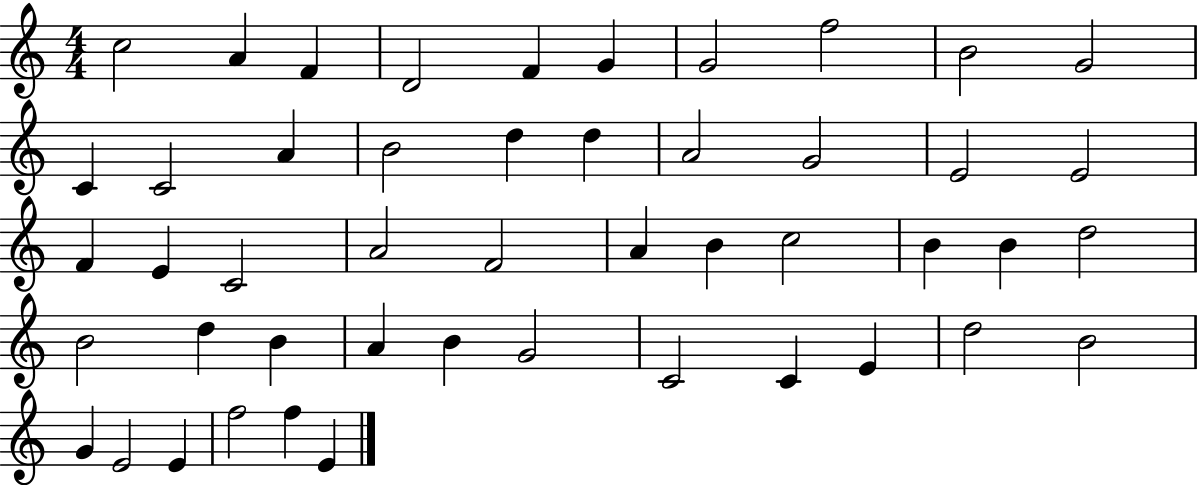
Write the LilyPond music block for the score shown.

{
  \clef treble
  \numericTimeSignature
  \time 4/4
  \key c \major
  c''2 a'4 f'4 | d'2 f'4 g'4 | g'2 f''2 | b'2 g'2 | \break c'4 c'2 a'4 | b'2 d''4 d''4 | a'2 g'2 | e'2 e'2 | \break f'4 e'4 c'2 | a'2 f'2 | a'4 b'4 c''2 | b'4 b'4 d''2 | \break b'2 d''4 b'4 | a'4 b'4 g'2 | c'2 c'4 e'4 | d''2 b'2 | \break g'4 e'2 e'4 | f''2 f''4 e'4 | \bar "|."
}